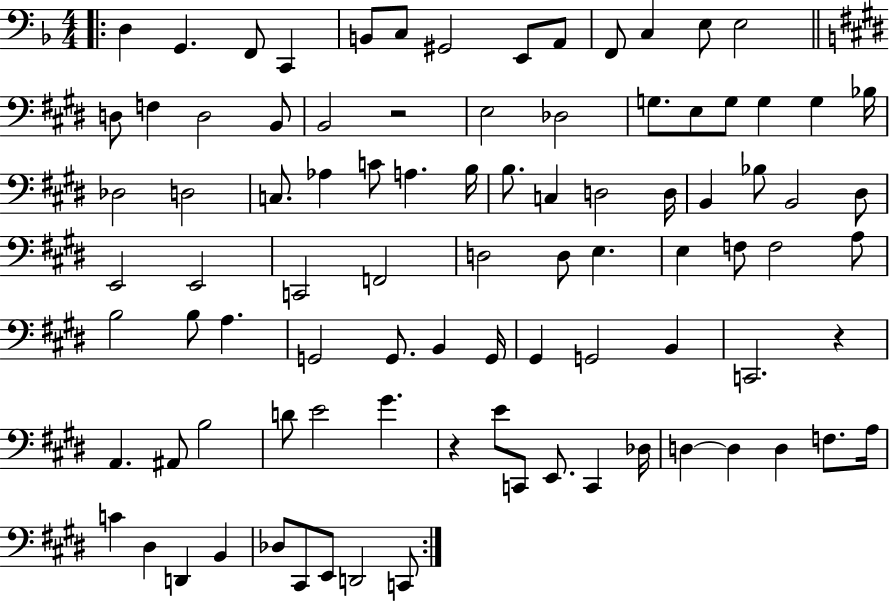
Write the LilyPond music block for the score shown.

{
  \clef bass
  \numericTimeSignature
  \time 4/4
  \key f \major
  \repeat volta 2 { \bar ".|:" d4 g,4. f,8 c,4 | b,8 c8 gis,2 e,8 a,8 | f,8 c4 e8 e2 | \bar "||" \break \key e \major d8 f4 d2 b,8 | b,2 r2 | e2 des2 | g8. e8 g8 g4 g4 bes16 | \break des2 d2 | c8. aes4 c'8 a4. b16 | b8. c4 d2 d16 | b,4 bes8 b,2 dis8 | \break e,2 e,2 | c,2 f,2 | d2 d8 e4. | e4 f8 f2 a8 | \break b2 b8 a4. | g,2 g,8. b,4 g,16 | gis,4 g,2 b,4 | c,2. r4 | \break a,4. ais,8 b2 | d'8 e'2 gis'4. | r4 e'8 c,8 e,8. c,4 des16 | d4~ d4 d4 f8. a16 | \break c'4 dis4 d,4 b,4 | des8 cis,8 e,8 d,2 c,8 | }
}